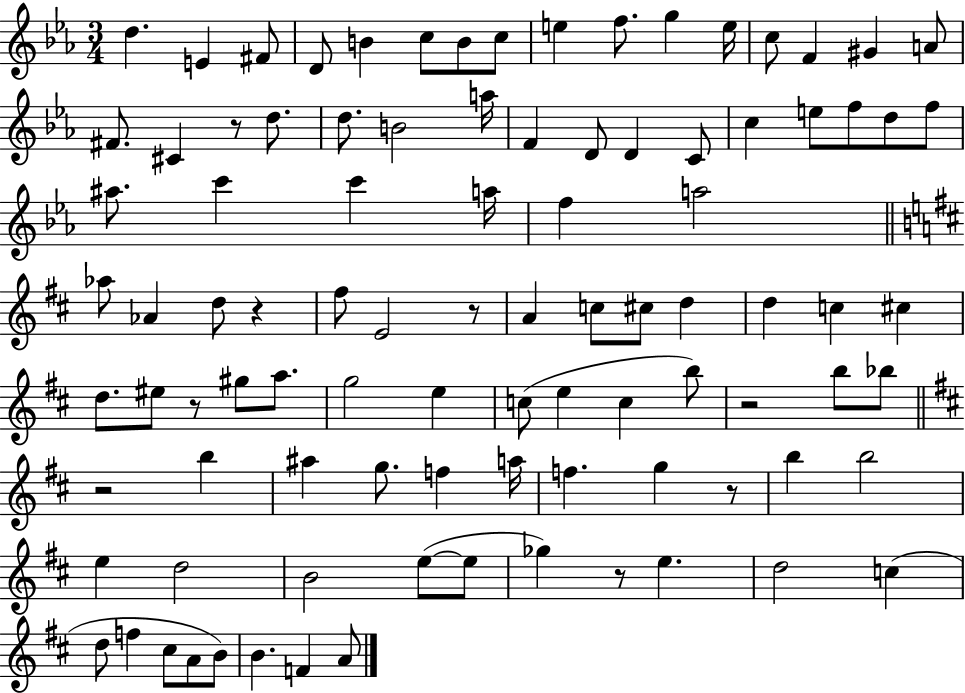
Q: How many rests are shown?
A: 8